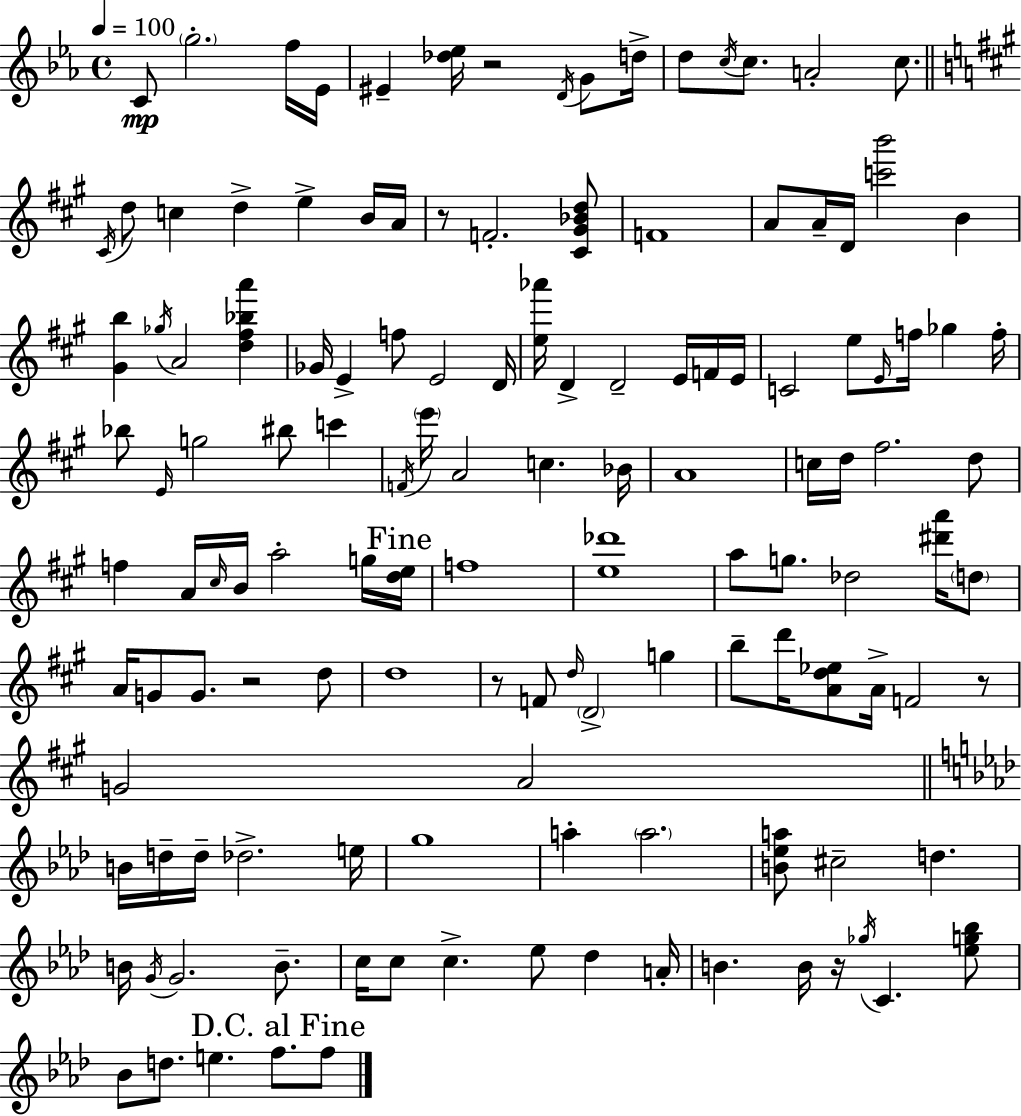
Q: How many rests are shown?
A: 6